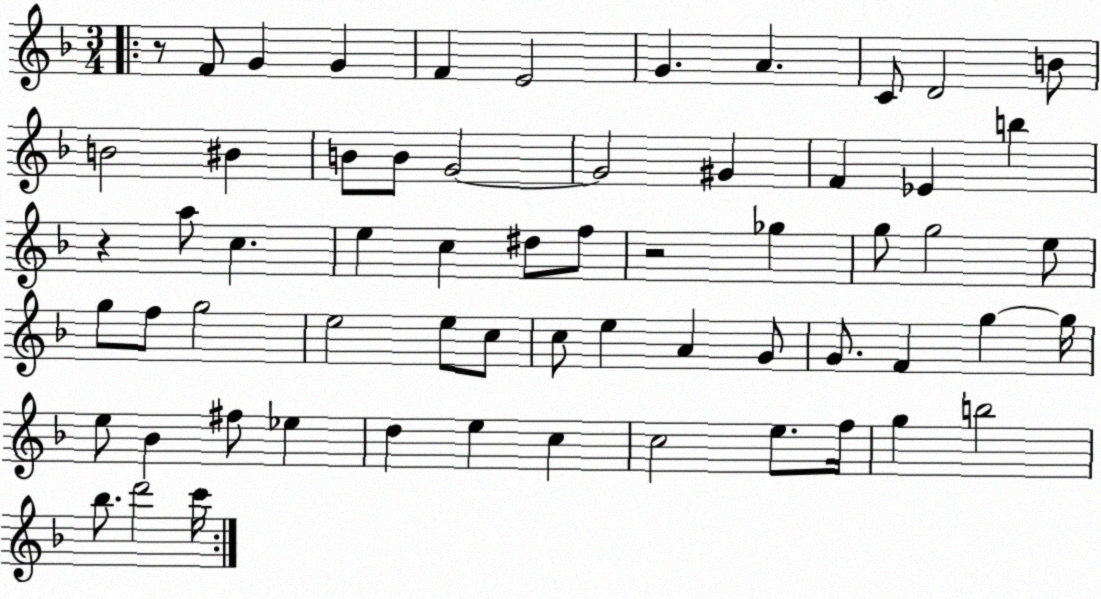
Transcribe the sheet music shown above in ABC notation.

X:1
T:
M:3/4
L:1/8
K:F
|: z F G2 G2 | F2 E4 | G3 A3 | C D4 =B |
=B4 ^B2 | =B =B G4- | G4 ^G2 | F2 _E2 =b2 |
z2 a c3 | e2 c2 ^d f | z4 _g2 | g g4 e |
g f g4 | e4 e c | c e2 A2 G | G3/2 F2 g2- g/2 |
e B2 ^f _e2 | d2 e2 c2 | c4 e3/2 f/2 | g2 =b4 |
b3/2 d'4 c'/2 :|